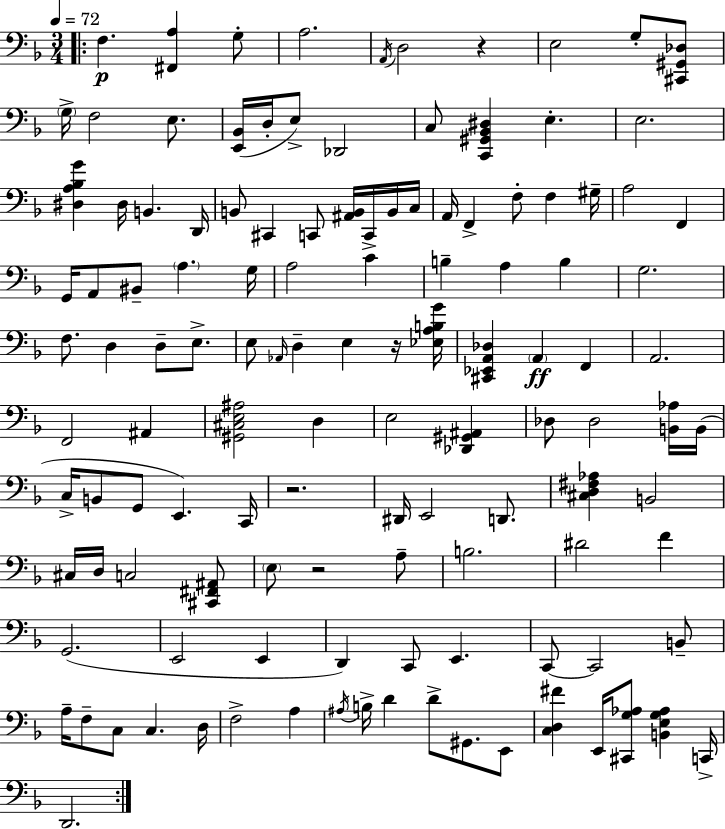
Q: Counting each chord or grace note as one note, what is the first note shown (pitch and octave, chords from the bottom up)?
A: F3